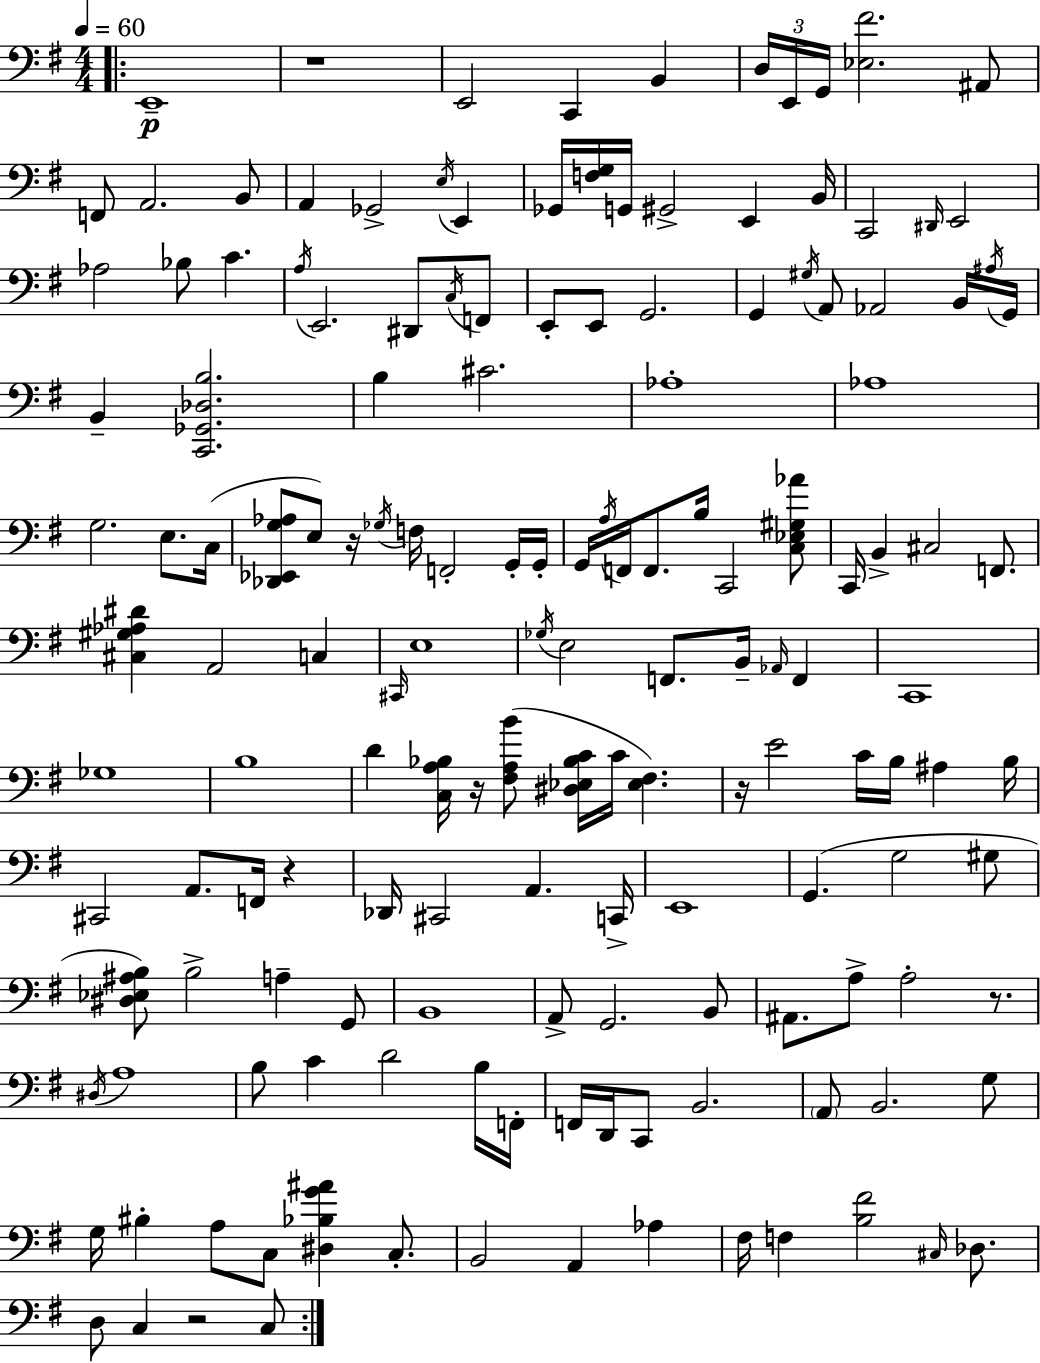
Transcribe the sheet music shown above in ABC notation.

X:1
T:
M:4/4
L:1/8
Q:1/4=60
K:Em clef=bass
|: !p!!tenuto!E,,8 | z8 | E,,4 C,,2 B,,2 | (3D,/2 E,,/2 G,,/2 [_E,F]6 ^A,, |
=F,, A,,6 B,, | A,,2 !accent!_G,,4 {/E,/2} E,,2 | _G,,/2 [=F,=G,]/2 =G,,/2 !accent!^G,,4 E,,2 B,,/2 | C,,4 {^D,,/2} E,,4 |
_A,4 _B, C3 | {/A,/2} E,,6 ^D,, {/C,/2} =F,, | .E,, E,, G,,6 | G,,2 {/^G,/2} A,, _A,,4 B,,/2 {/^A,/2} =G,,/2 |
!tenuto!B,,2 [C,,_G,,_D,B,]6 | B,2 ^C6 | ._A,8 | _A,8 |
G,6 E,3/2 (C,/2 | [_D,,_E,,G,_A,] =E,) z/2 {/_G,/2} =F,/2 .=F,,4 .=G,,/2 .=G,,/2 | G,,/2 {/A,/2} =F,,/2 =F,,3/2 B,/2 C,,4 [C,_E,^G,_A] | C,,/2 !accent!B,,2 ^C,4 =F,,3/2 |
[^C,^G,_A,^D]2 =A,,4 =C,2 | {^C,,/2} E,8 | {/_G,/2} E,4 =F,,3/2 !tenuto!B,,/2 {_A,,/2} =F,,2 | C,,8 |
_G,8 | B,8 | D2 [C,A,_B,]/2 z/2 ([F,A,=B] [^D,_E,_B,C]/2 C/2 [_E,F,]3) | z/2 E4 C/2 B,/2 ^A,2 B,/2 |
^C,,4 A,,3/2 =F,,/2 z2 | _D,,/2 ^C,,4 A,,3 !accent!=C,,/2 | E,,8 | (G,,3 G,4 ^G, |
[^D,_E,^A,B,]) !accent!B,4 !tenuto!=A,2 G,, | B,,8 | !accent!A,, G,,6 B,, | ^A,,3/2 !accent!=A, .=A,4 z3/2 |
{/^D,/2} A,8 | B, C2 D4 B,/2 .=F,,/2 | =F,,/2 D,,/2 C,, B,,6 | A,, B,,6 G, |
G,/2 .^B,2 A, C, [^D,_B,G^A]2 .C,3/2 | B,,4 A,,2 _A,2 | F,/2 =F,2 [B,^F]4 {^C,/2} _D,3/2 | D, C,2 z4 C, :|